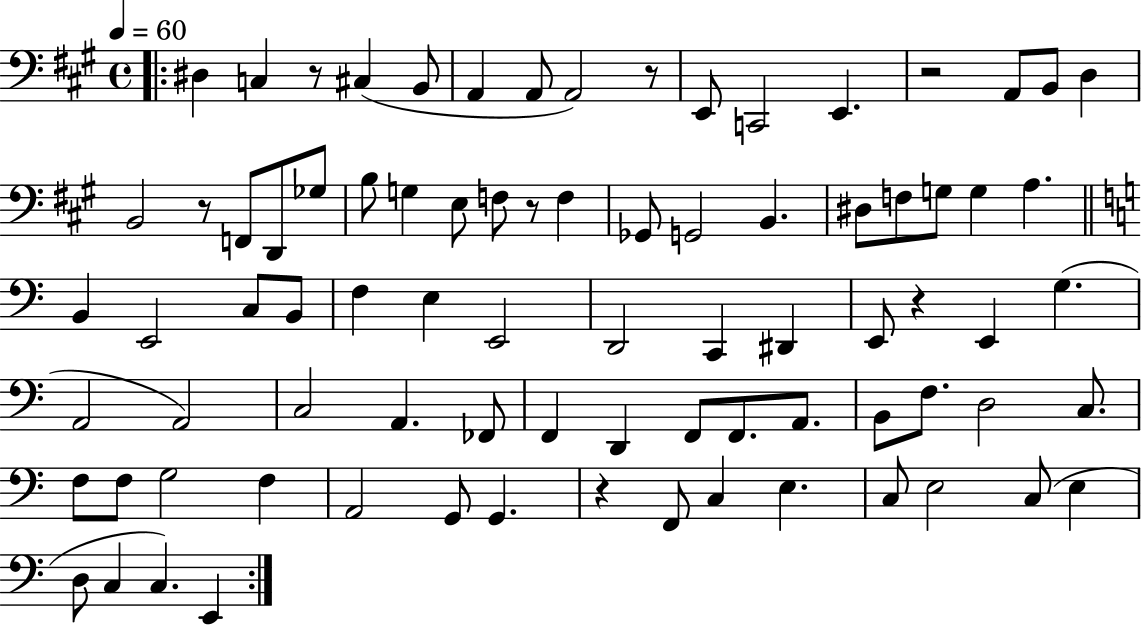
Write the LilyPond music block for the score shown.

{
  \clef bass
  \time 4/4
  \defaultTimeSignature
  \key a \major
  \tempo 4 = 60
  \repeat volta 2 { \bar ".|:" dis4 c4 r8 cis4( b,8 | a,4 a,8 a,2) r8 | e,8 c,2 e,4. | r2 a,8 b,8 d4 | \break b,2 r8 f,8 d,8 ges8 | b8 g4 e8 f8 r8 f4 | ges,8 g,2 b,4. | dis8 f8 g8 g4 a4. | \break \bar "||" \break \key a \minor b,4 e,2 c8 b,8 | f4 e4 e,2 | d,2 c,4 dis,4 | e,8 r4 e,4 g4.( | \break a,2 a,2) | c2 a,4. fes,8 | f,4 d,4 f,8 f,8. a,8. | b,8 f8. d2 c8. | \break f8 f8 g2 f4 | a,2 g,8 g,4. | r4 f,8 c4 e4. | c8 e2 c8( e4 | \break d8 c4 c4.) e,4 | }
}